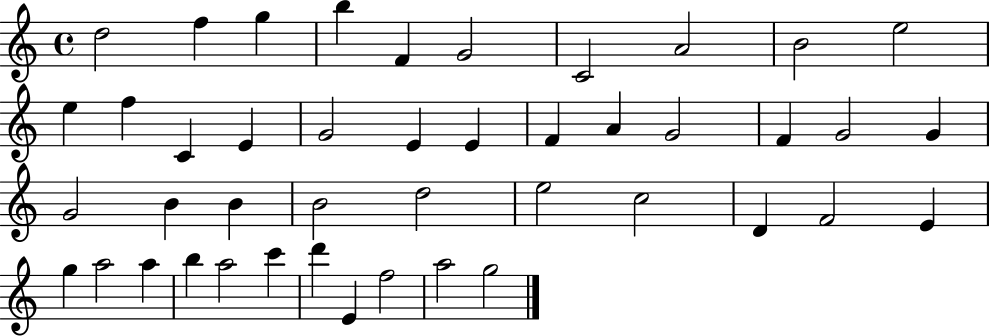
{
  \clef treble
  \time 4/4
  \defaultTimeSignature
  \key c \major
  d''2 f''4 g''4 | b''4 f'4 g'2 | c'2 a'2 | b'2 e''2 | \break e''4 f''4 c'4 e'4 | g'2 e'4 e'4 | f'4 a'4 g'2 | f'4 g'2 g'4 | \break g'2 b'4 b'4 | b'2 d''2 | e''2 c''2 | d'4 f'2 e'4 | \break g''4 a''2 a''4 | b''4 a''2 c'''4 | d'''4 e'4 f''2 | a''2 g''2 | \break \bar "|."
}